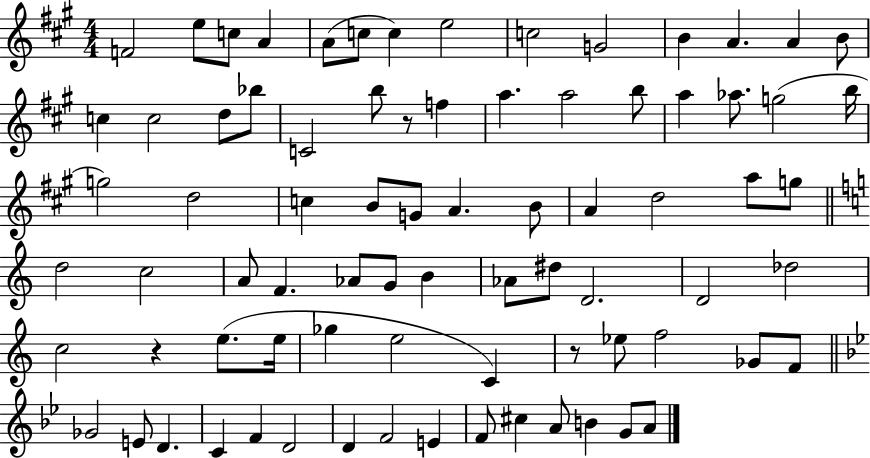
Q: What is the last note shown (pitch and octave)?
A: A4